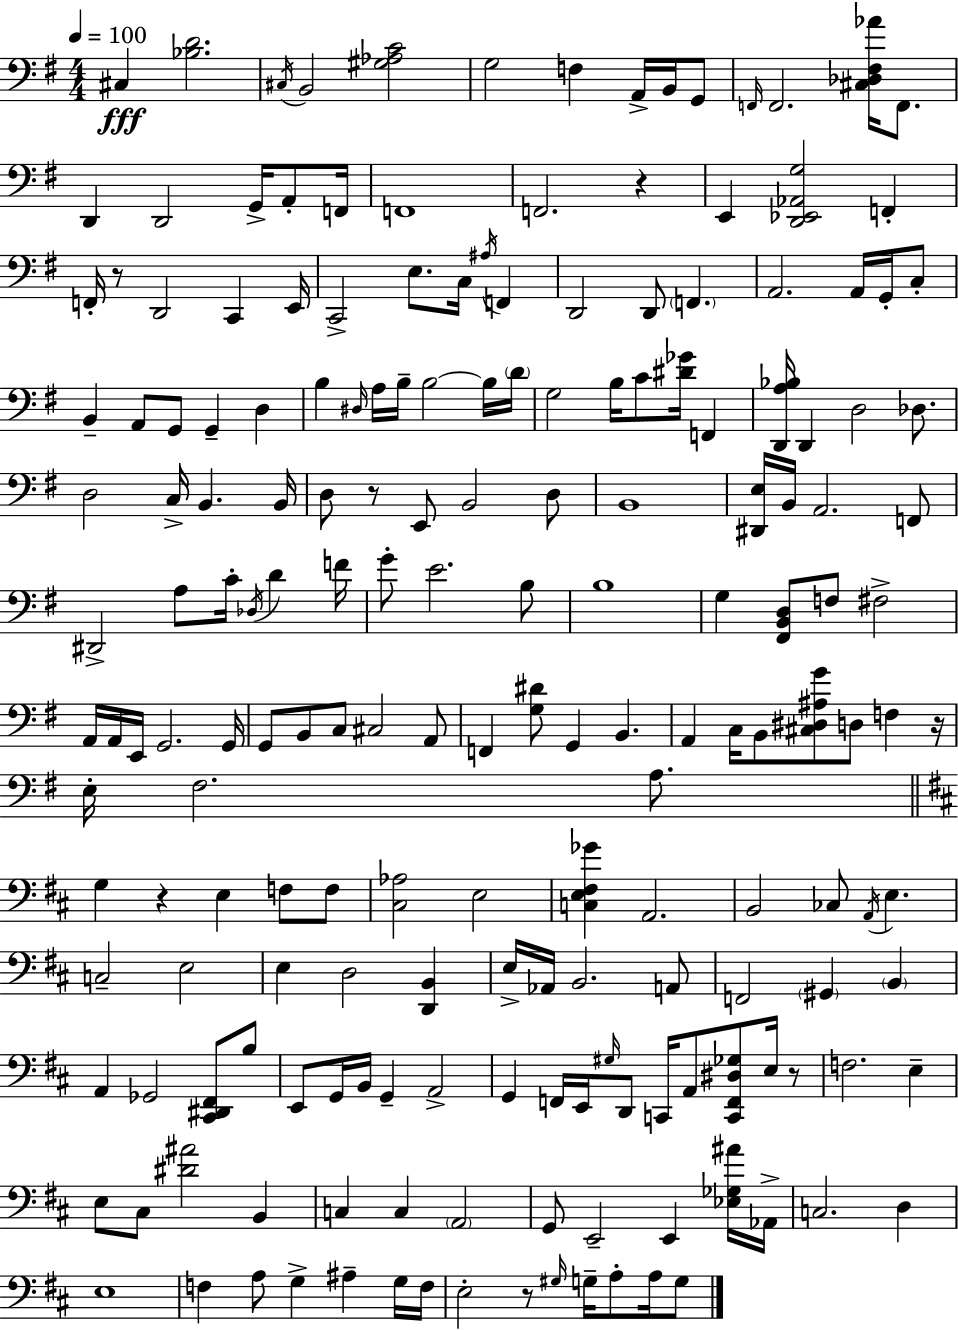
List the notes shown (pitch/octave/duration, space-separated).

C#3/q [Bb3,D4]/h. {C#3/s} B2/h [G#3,Ab3,C4]/h G3/h F3/q A2/s B2/s G2/e {F2/s} F2/h. [C#3,Db3,F#3,Ab4]/s F2/e. D2/q D2/h G2/s A2/e F2/s F2/w F2/h. R/q E2/q [D2,Eb2,Ab2,G3]/h F2/q F2/s R/e D2/h C2/q E2/s C2/h E3/e. C3/s {A#3/s} F2/q D2/h D2/e F2/q. A2/h. A2/s G2/s C3/e B2/q A2/e G2/e G2/q D3/q B3/q {D#3/s} A3/s B3/s B3/h B3/s D4/s G3/h B3/s C4/e [D#4,Gb4]/s F2/q [D2,A3,Bb3]/s D2/q D3/h Db3/e. D3/h C3/s B2/q. B2/s D3/e R/e E2/e B2/h D3/e B2/w [D#2,E3]/s B2/s A2/h. F2/e D#2/h A3/e C4/s {Db3/s} D4/q F4/s G4/e E4/h. B3/e B3/w G3/q [F#2,B2,D3]/e F3/e F#3/h A2/s A2/s E2/s G2/h. G2/s G2/e B2/e C3/e C#3/h A2/e F2/q [G3,D#4]/e G2/q B2/q. A2/q C3/s B2/e [C#3,D#3,A#3,G4]/e D3/e F3/q R/s E3/s F#3/h. A3/e. G3/q R/q E3/q F3/e F3/e [C#3,Ab3]/h E3/h [C3,E3,F#3,Gb4]/q A2/h. B2/h Cb3/e {A2/s} E3/q. C3/h E3/h E3/q D3/h [D2,B2]/q E3/s Ab2/s B2/h. A2/e F2/h G#2/q B2/q A2/q Gb2/h [C#2,D#2,F#2]/e B3/e E2/e G2/s B2/s G2/q A2/h G2/q F2/s E2/s {G#3/s} D2/e C2/s A2/e [C2,F2,D#3,Gb3]/e E3/s R/e F3/h. E3/q E3/e C#3/e [D#4,A#4]/h B2/q C3/q C3/q A2/h G2/e E2/h E2/q [Eb3,Gb3,A#4]/s Ab2/s C3/h. D3/q E3/w F3/q A3/e G3/q A#3/q G3/s F3/s E3/h R/e {G#3/s} G3/s A3/e A3/s G3/e